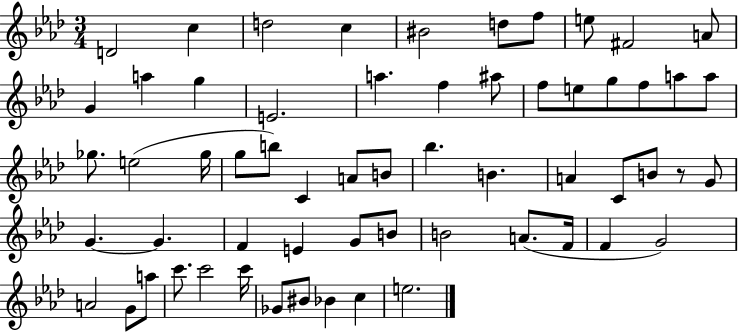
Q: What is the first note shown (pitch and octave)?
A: D4